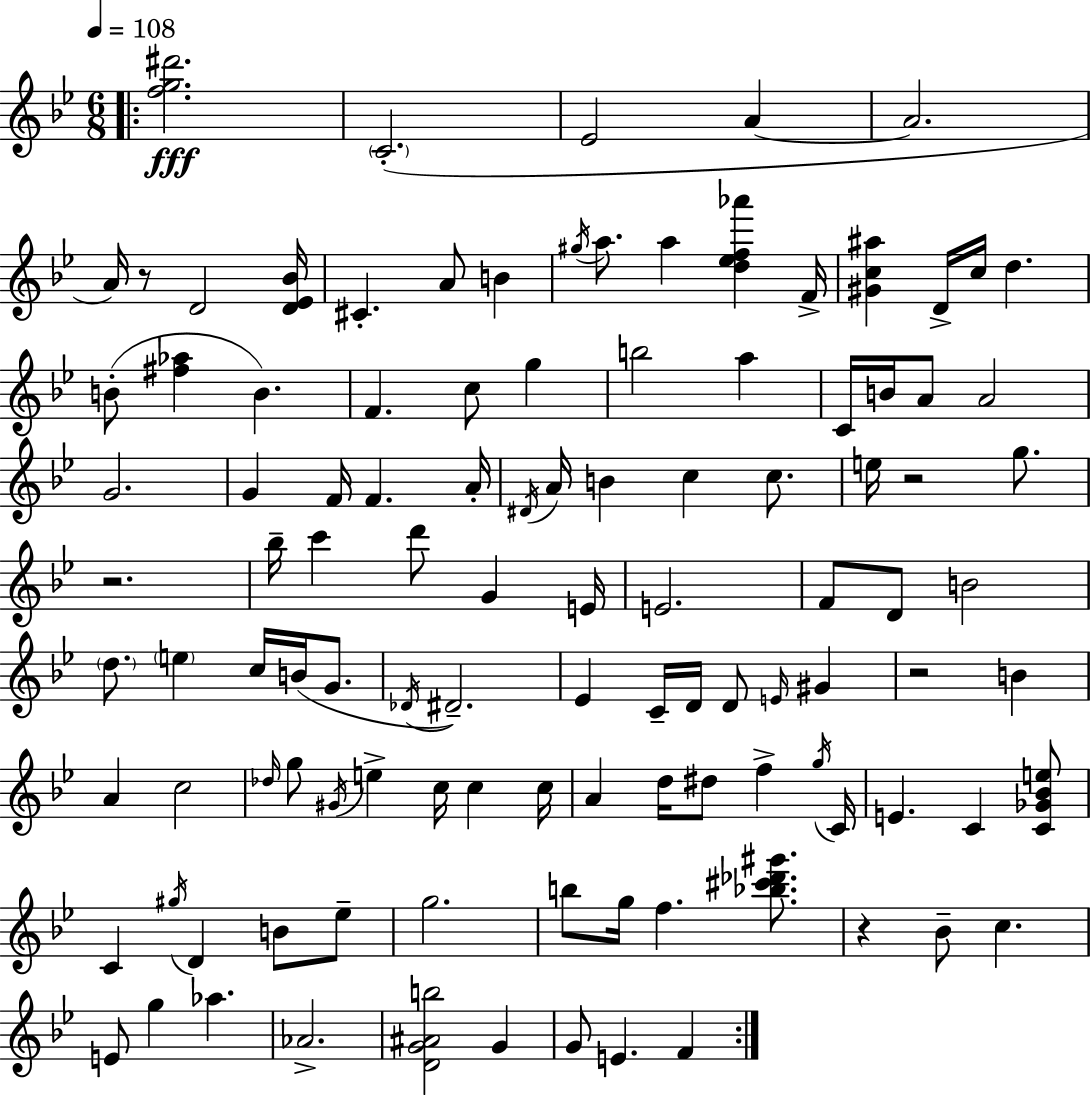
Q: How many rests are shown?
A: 5